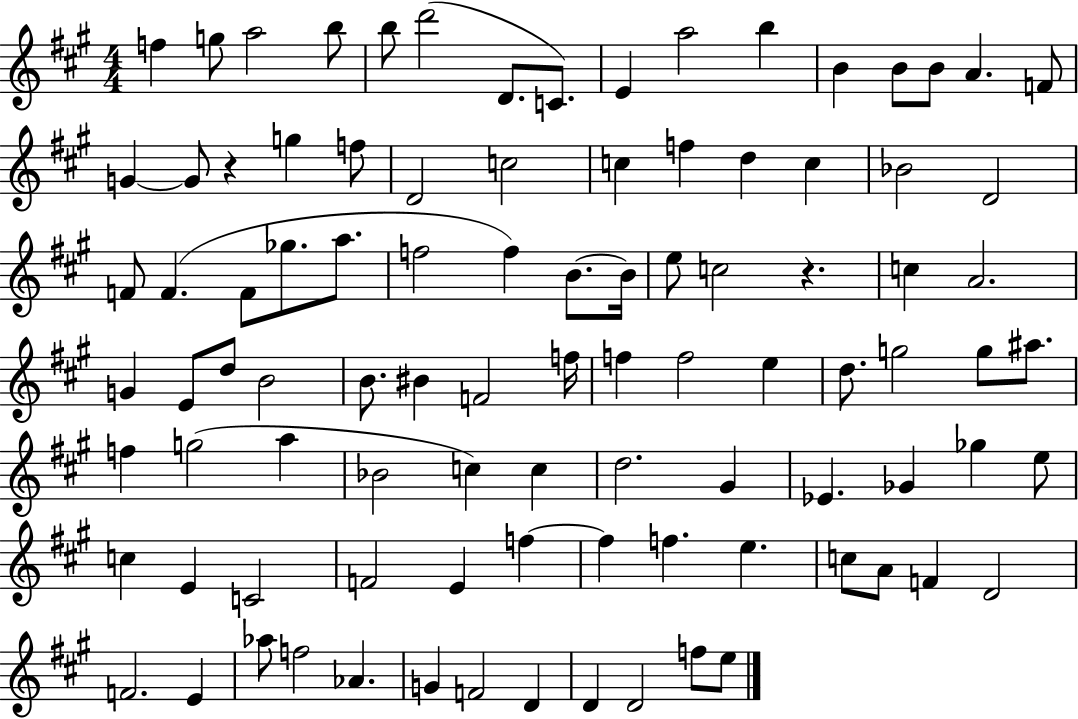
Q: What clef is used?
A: treble